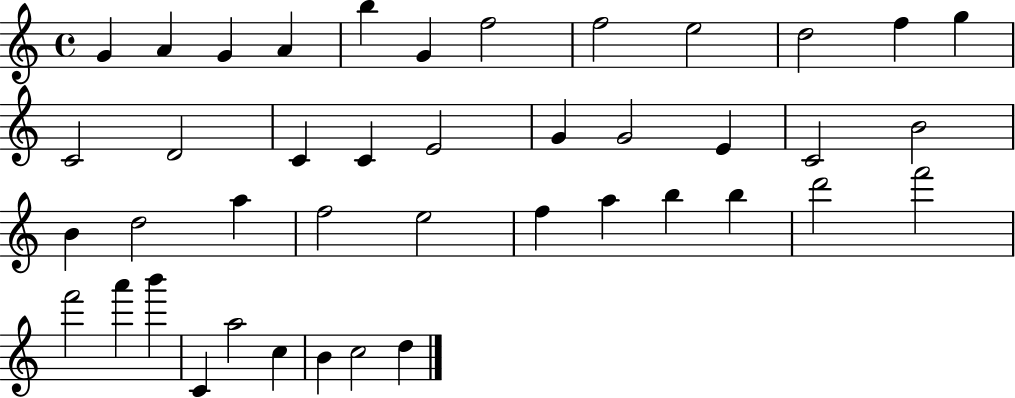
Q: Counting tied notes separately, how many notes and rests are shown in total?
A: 42